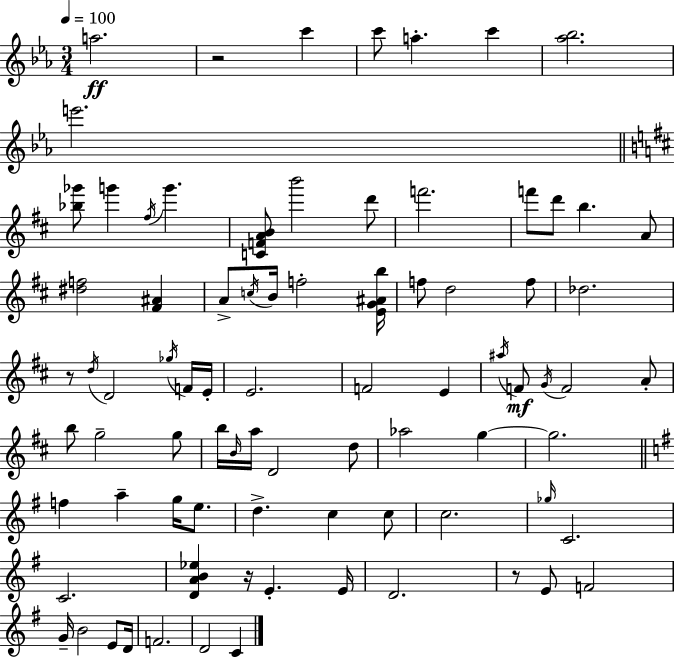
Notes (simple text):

A5/h. R/h C6/q C6/e A5/q. C6/q [Ab5,Bb5]/h. E6/h. [Bb5,Gb6]/e G6/q {F#5/s} G6/q. [C4,F4,A4,B4]/e B6/h D6/e F6/h. F6/e D6/e B5/q. A4/e [D#5,F5]/h [F#4,A#4]/q A4/e {C5/s} B4/s F5/h [E4,G4,A#4,B5]/s F5/e D5/h F5/e Db5/h. R/e {D5/s} D4/h {Gb5/s} F4/s E4/s E4/h. F4/h E4/q {A#5/s} F4/e {G4/s} F4/h A4/e B5/e G5/h G5/e B5/s {B4/s} A5/s D4/h D5/e Ab5/h G5/q G5/h. F5/q A5/q G5/s E5/e. D5/q. C5/q C5/e C5/h. {Gb5/s} C4/h. C4/h. [D4,A4,B4,Eb5]/q R/s E4/q. E4/s D4/h. R/e E4/e F4/h G4/s B4/h E4/e D4/s F4/h. D4/h C4/q